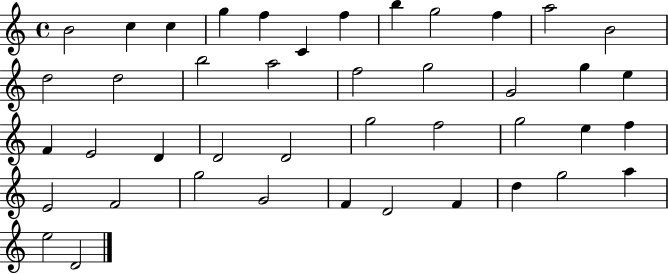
{
  \clef treble
  \time 4/4
  \defaultTimeSignature
  \key c \major
  b'2 c''4 c''4 | g''4 f''4 c'4 f''4 | b''4 g''2 f''4 | a''2 b'2 | \break d''2 d''2 | b''2 a''2 | f''2 g''2 | g'2 g''4 e''4 | \break f'4 e'2 d'4 | d'2 d'2 | g''2 f''2 | g''2 e''4 f''4 | \break e'2 f'2 | g''2 g'2 | f'4 d'2 f'4 | d''4 g''2 a''4 | \break e''2 d'2 | \bar "|."
}